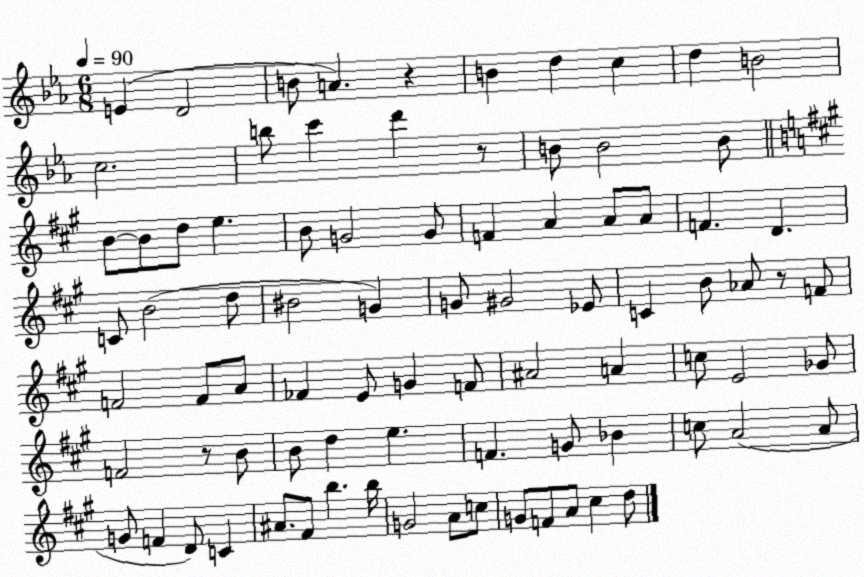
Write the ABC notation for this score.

X:1
T:
M:6/8
L:1/8
Q:1/4=90
K:Eb
(=E2 D4 | =B =A3) z2 | =B2 d2 c2 | d2 =B4 |
c6 | =b c'2 d'2 z | =B =B4 =B ||
K:A
B- B d e3 | B =G4 =G | =F2 A2 A A | =F3 D3 |
=C (B4 d | ^B4 =G2) | =G ^G4 _E | =C2 B _A z =F |
=F4 =F A | _F2 E =G2 =F | ^A4 =A2 | =c E4 _G |
=F4 z B | B d2 e3 | =F3 =G _B2 | =c (A4 A |
=G =F2 D) =C2 | ^A3/2 F b3 b/2 | =G4 A =c | =G =F A c2 d |]